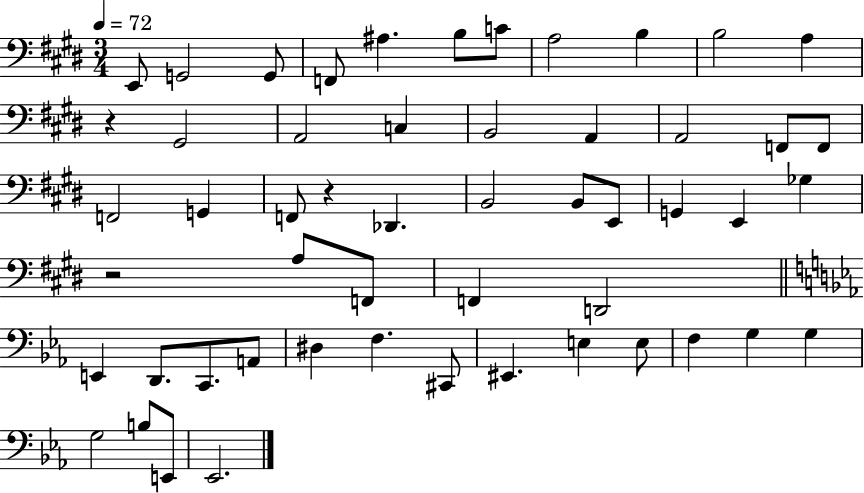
{
  \clef bass
  \numericTimeSignature
  \time 3/4
  \key e \major
  \tempo 4 = 72
  e,8 g,2 g,8 | f,8 ais4. b8 c'8 | a2 b4 | b2 a4 | \break r4 gis,2 | a,2 c4 | b,2 a,4 | a,2 f,8 f,8 | \break f,2 g,4 | f,8 r4 des,4. | b,2 b,8 e,8 | g,4 e,4 ges4 | \break r2 a8 f,8 | f,4 d,2 | \bar "||" \break \key ees \major e,4 d,8. c,8. a,8 | dis4 f4. cis,8 | eis,4. e4 e8 | f4 g4 g4 | \break g2 b8 e,8 | ees,2. | \bar "|."
}